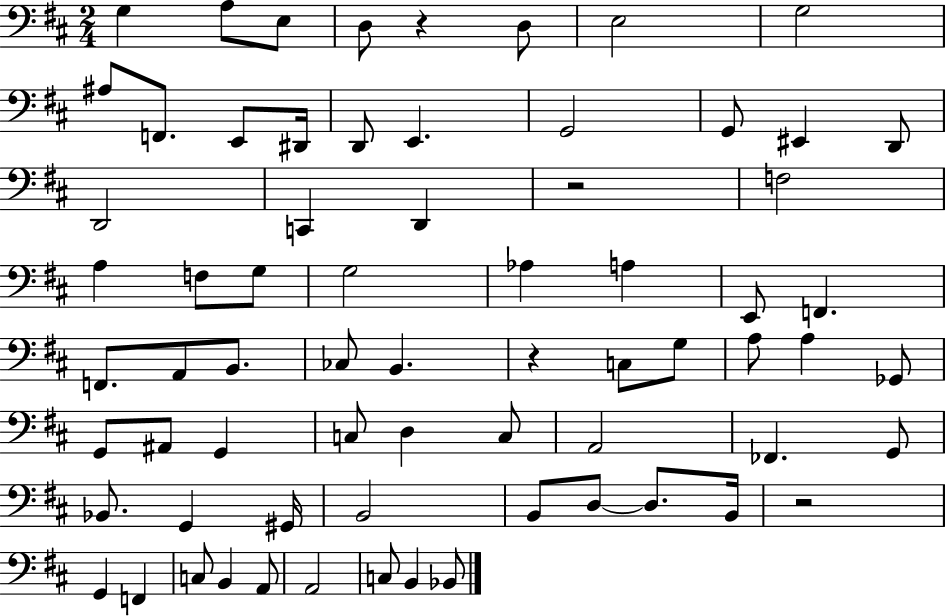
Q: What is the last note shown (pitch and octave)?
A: Bb2